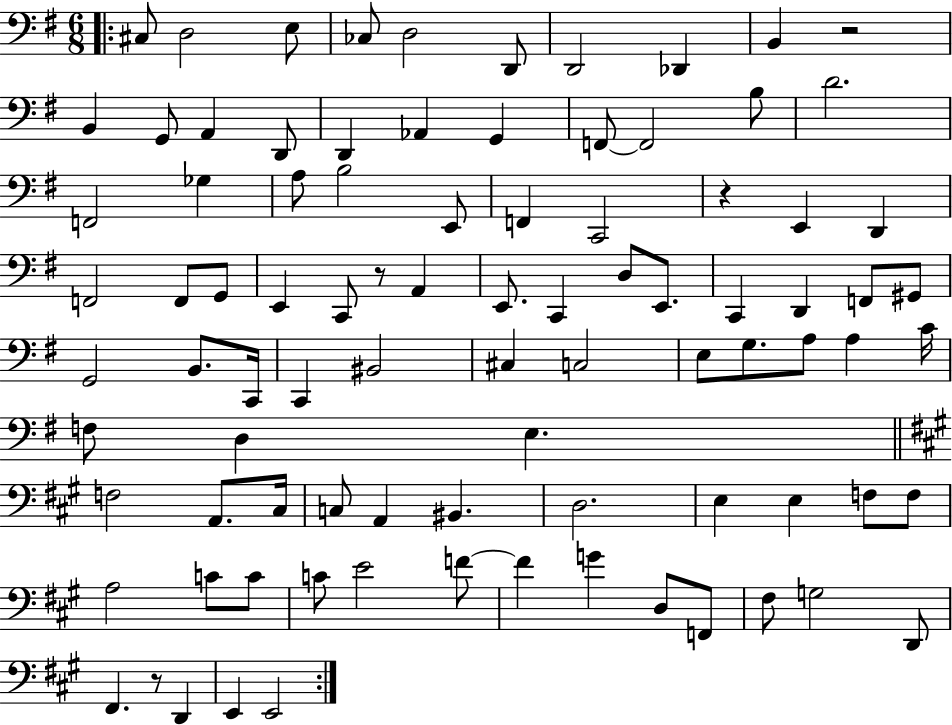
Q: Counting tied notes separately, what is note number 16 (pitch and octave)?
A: G2